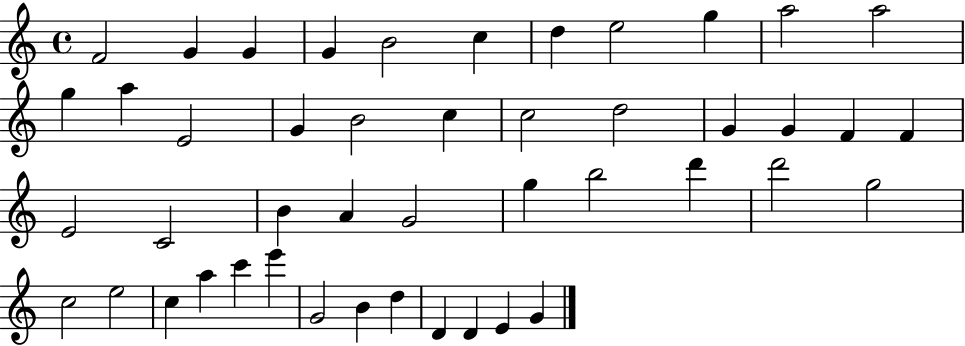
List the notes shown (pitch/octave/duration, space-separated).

F4/h G4/q G4/q G4/q B4/h C5/q D5/q E5/h G5/q A5/h A5/h G5/q A5/q E4/h G4/q B4/h C5/q C5/h D5/h G4/q G4/q F4/q F4/q E4/h C4/h B4/q A4/q G4/h G5/q B5/h D6/q D6/h G5/h C5/h E5/h C5/q A5/q C6/q E6/q G4/h B4/q D5/q D4/q D4/q E4/q G4/q